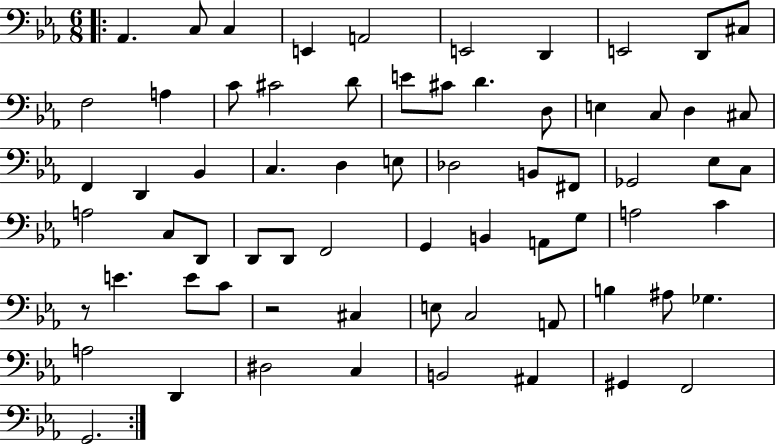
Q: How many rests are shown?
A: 2